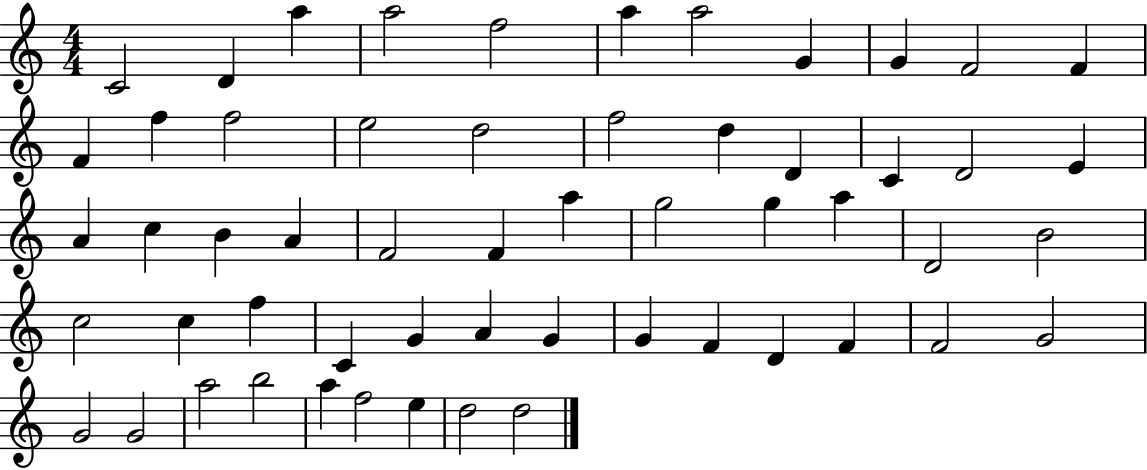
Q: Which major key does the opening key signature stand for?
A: C major